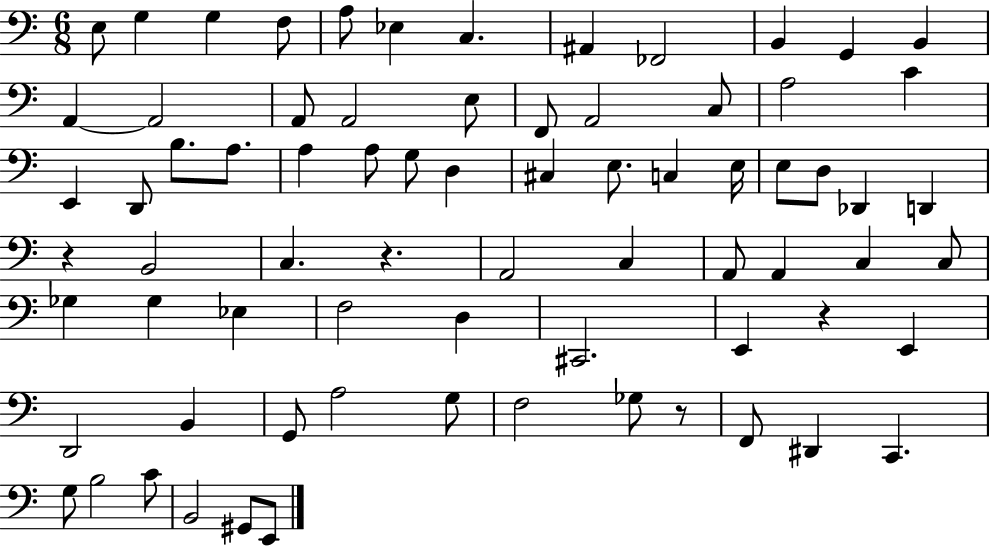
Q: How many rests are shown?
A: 4